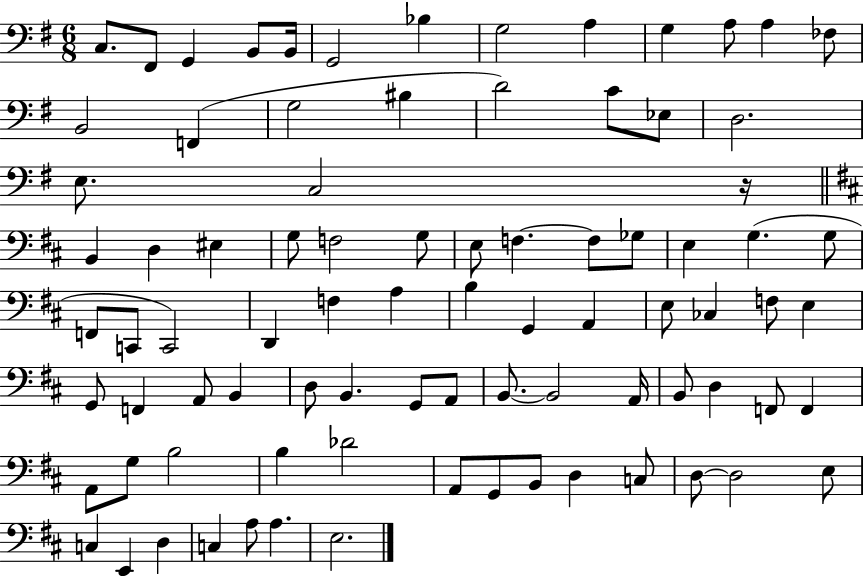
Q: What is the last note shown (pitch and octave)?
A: E3